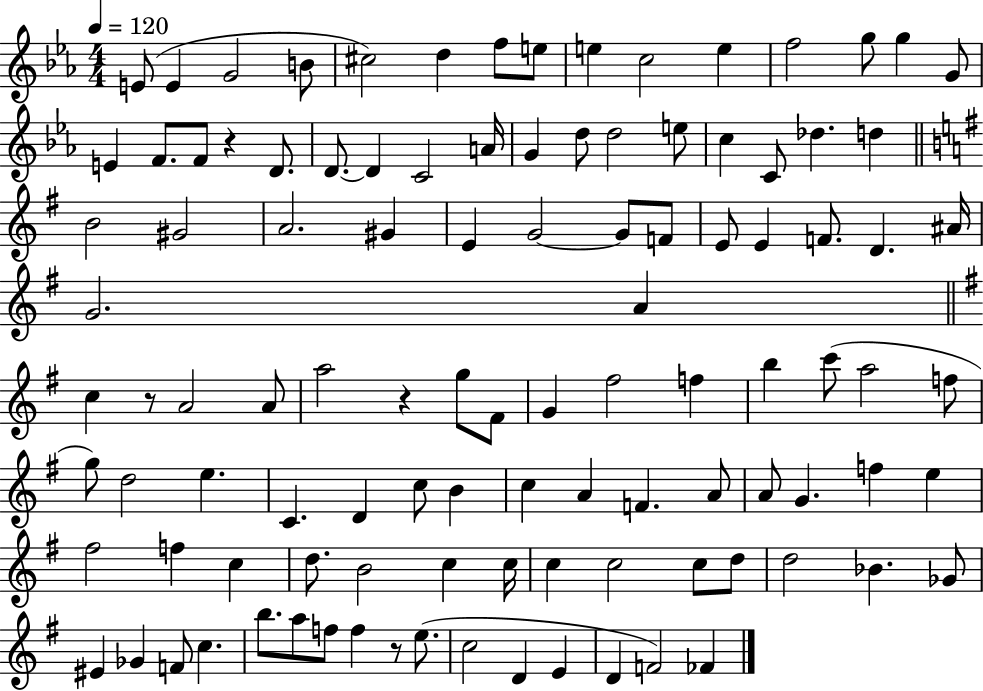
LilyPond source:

{
  \clef treble
  \numericTimeSignature
  \time 4/4
  \key ees \major
  \tempo 4 = 120
  e'8( e'4 g'2 b'8 | cis''2) d''4 f''8 e''8 | e''4 c''2 e''4 | f''2 g''8 g''4 g'8 | \break e'4 f'8. f'8 r4 d'8. | d'8.~ d'4 c'2 a'16 | g'4 d''8 d''2 e''8 | c''4 c'8 des''4. d''4 | \break \bar "||" \break \key g \major b'2 gis'2 | a'2. gis'4 | e'4 g'2~ g'8 f'8 | e'8 e'4 f'8. d'4. ais'16 | \break g'2. a'4 | \bar "||" \break \key g \major c''4 r8 a'2 a'8 | a''2 r4 g''8 fis'8 | g'4 fis''2 f''4 | b''4 c'''8( a''2 f''8 | \break g''8) d''2 e''4. | c'4. d'4 c''8 b'4 | c''4 a'4 f'4. a'8 | a'8 g'4. f''4 e''4 | \break fis''2 f''4 c''4 | d''8. b'2 c''4 c''16 | c''4 c''2 c''8 d''8 | d''2 bes'4. ges'8 | \break eis'4 ges'4 f'8 c''4. | b''8. a''8 f''8 f''4 r8 e''8.( | c''2 d'4 e'4 | d'4 f'2) fes'4 | \break \bar "|."
}